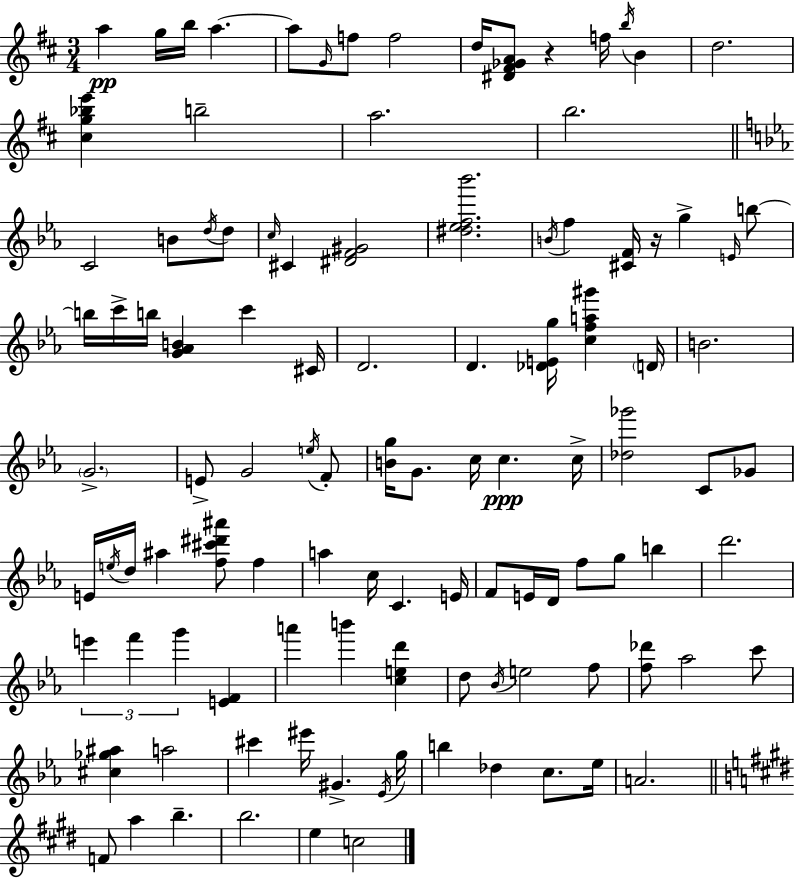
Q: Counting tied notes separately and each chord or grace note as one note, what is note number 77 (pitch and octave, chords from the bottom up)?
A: G6